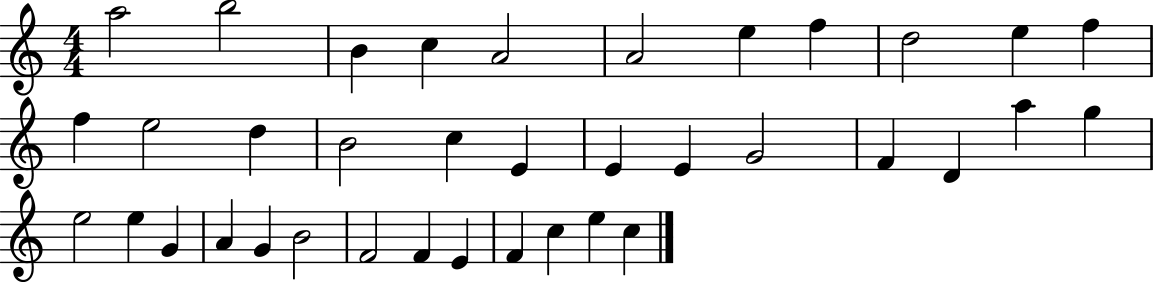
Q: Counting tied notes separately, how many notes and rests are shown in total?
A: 37